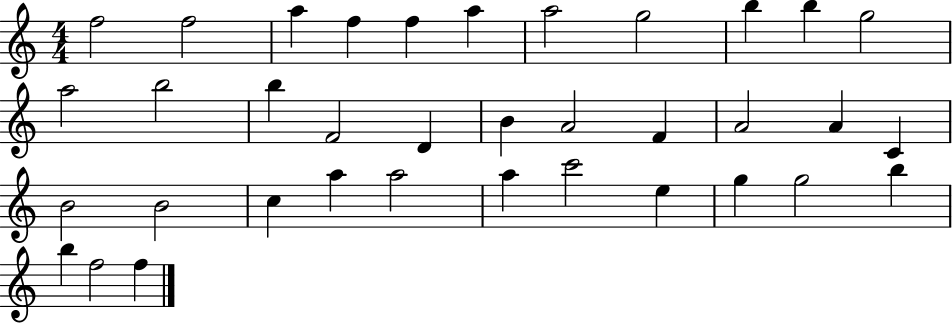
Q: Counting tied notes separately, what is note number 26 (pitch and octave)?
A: A5